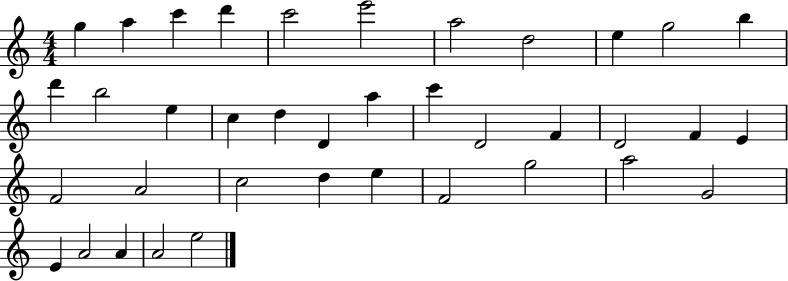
{
  \clef treble
  \numericTimeSignature
  \time 4/4
  \key c \major
  g''4 a''4 c'''4 d'''4 | c'''2 e'''2 | a''2 d''2 | e''4 g''2 b''4 | \break d'''4 b''2 e''4 | c''4 d''4 d'4 a''4 | c'''4 d'2 f'4 | d'2 f'4 e'4 | \break f'2 a'2 | c''2 d''4 e''4 | f'2 g''2 | a''2 g'2 | \break e'4 a'2 a'4 | a'2 e''2 | \bar "|."
}